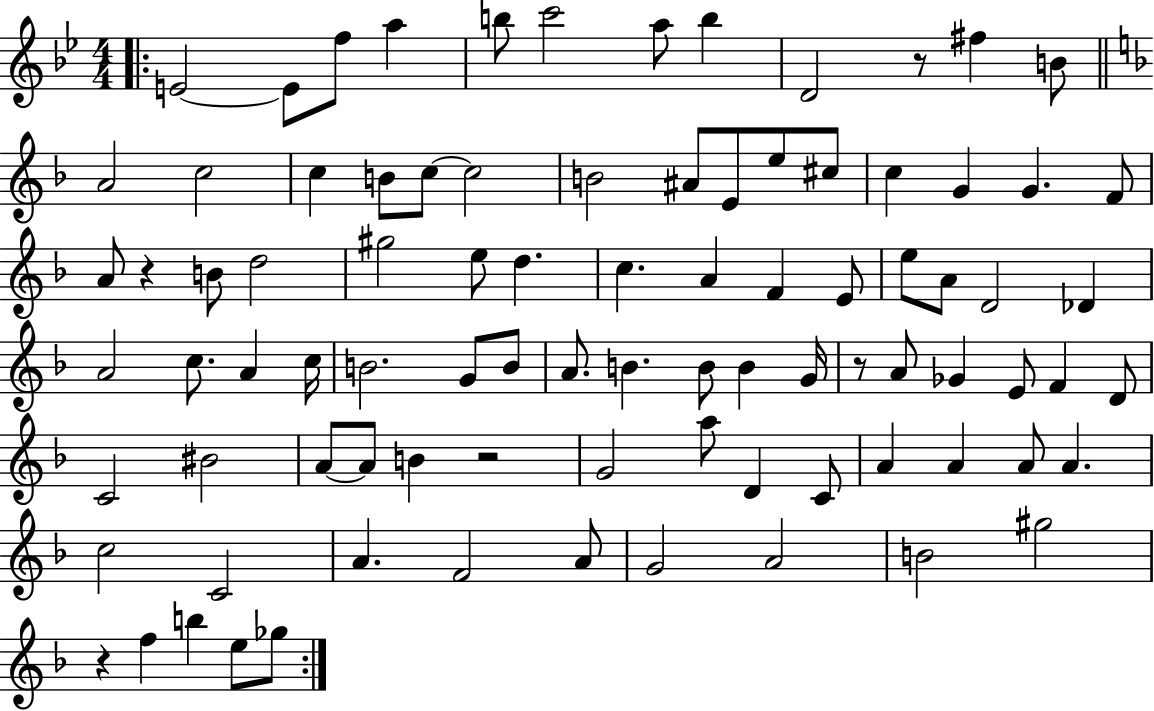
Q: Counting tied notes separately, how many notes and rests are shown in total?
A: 88